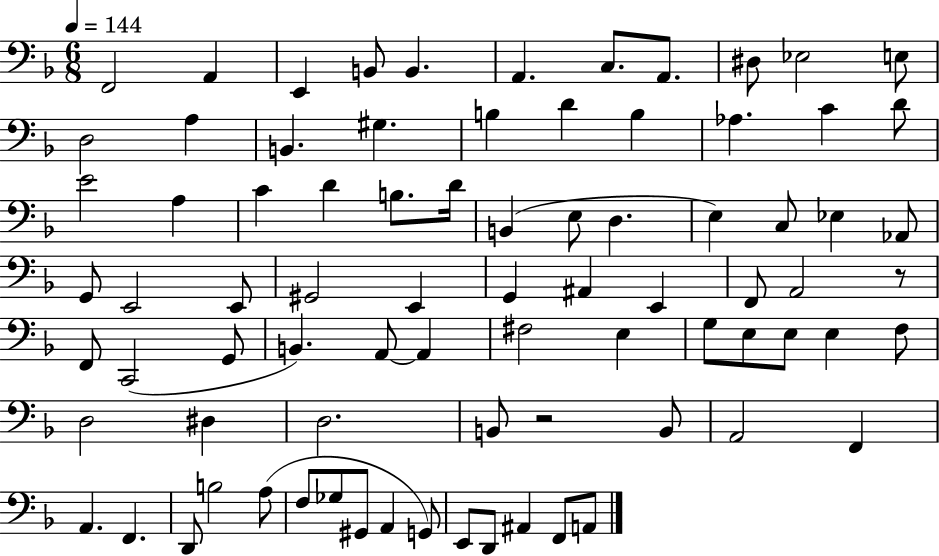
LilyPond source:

{
  \clef bass
  \numericTimeSignature
  \time 6/8
  \key f \major
  \tempo 4 = 144
  f,2 a,4 | e,4 b,8 b,4. | a,4. c8. a,8. | dis8 ees2 e8 | \break d2 a4 | b,4. gis4. | b4 d'4 b4 | aes4. c'4 d'8 | \break e'2 a4 | c'4 d'4 b8. d'16 | b,4( e8 d4. | e4) c8 ees4 aes,8 | \break g,8 e,2 e,8 | gis,2 e,4 | g,4 ais,4 e,4 | f,8 a,2 r8 | \break f,8 c,2( g,8 | b,4.) a,8~ a,4 | fis2 e4 | g8 e8 e8 e4 f8 | \break d2 dis4 | d2. | b,8 r2 b,8 | a,2 f,4 | \break a,4. f,4. | d,8 b2 a8( | f8 ges8 gis,8 a,4 g,8) | e,8 d,8 ais,4 f,8 a,8 | \break \bar "|."
}